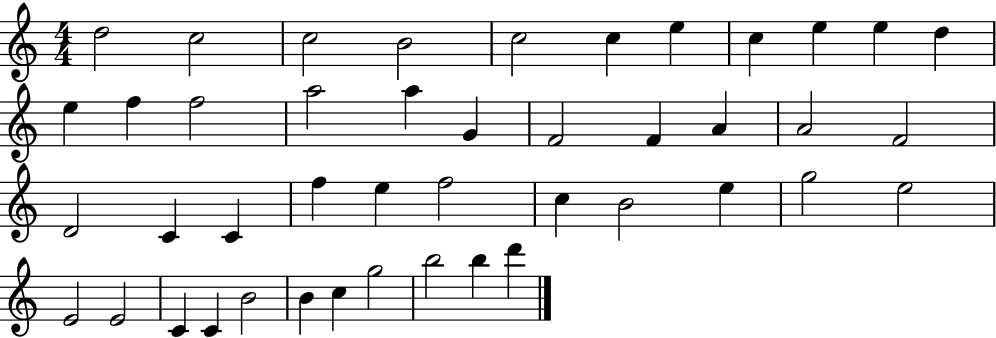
X:1
T:
M:4/4
L:1/8
K:C
d4 c4 | c4 B4 | c4 c2 e2 | c2 e2 e2 d2 |
e2 f2 f4 | a4 a2 G2 | F4 F2 A2 | A4 F4 |
D4 C2 C2 | f2 e2 f4 | c2 B4 e2 | g4 e4 |
E4 E4 | C2 C2 B4 | B2 c2 g4 | b4 b2 d'2 |]